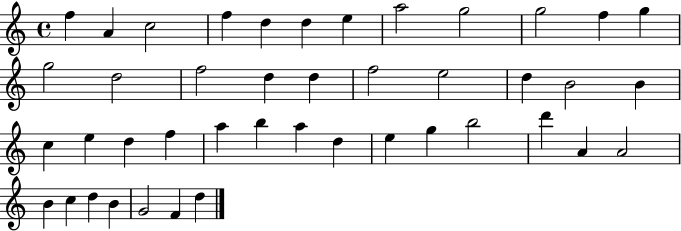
{
  \clef treble
  \time 4/4
  \defaultTimeSignature
  \key c \major
  f''4 a'4 c''2 | f''4 d''4 d''4 e''4 | a''2 g''2 | g''2 f''4 g''4 | \break g''2 d''2 | f''2 d''4 d''4 | f''2 e''2 | d''4 b'2 b'4 | \break c''4 e''4 d''4 f''4 | a''4 b''4 a''4 d''4 | e''4 g''4 b''2 | d'''4 a'4 a'2 | \break b'4 c''4 d''4 b'4 | g'2 f'4 d''4 | \bar "|."
}